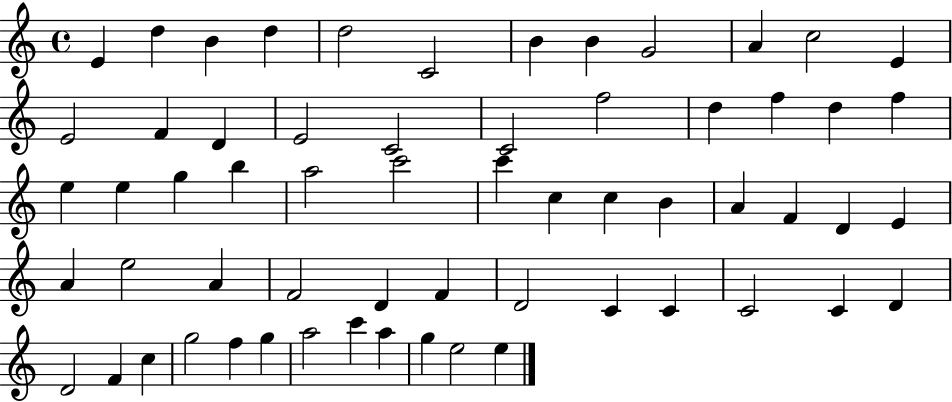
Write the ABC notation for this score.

X:1
T:
M:C
L:1/8
K:C
E2 d2 B2 d2 | d4 C4 | B2 B2 G4 | A2 c4 E2 |
E4 F2 D2 | E4 C4 | C4 f4 | d2 f2 d2 f2 |
e2 e2 g2 b2 | a4 c'4 | c'2 c2 c2 B2 | A2 F2 D2 E2 |
A2 e4 A2 | F4 D2 F2 | D4 C2 C2 | C4 C2 D2 |
D4 F2 c2 | g4 f2 g2 | a4 c'2 a2 | g2 e4 e2 |]